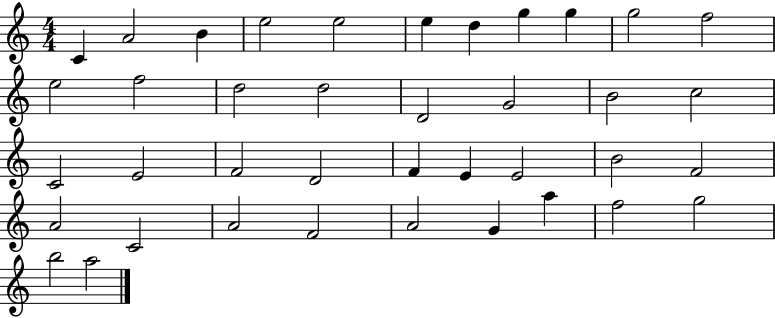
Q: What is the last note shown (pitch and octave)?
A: A5